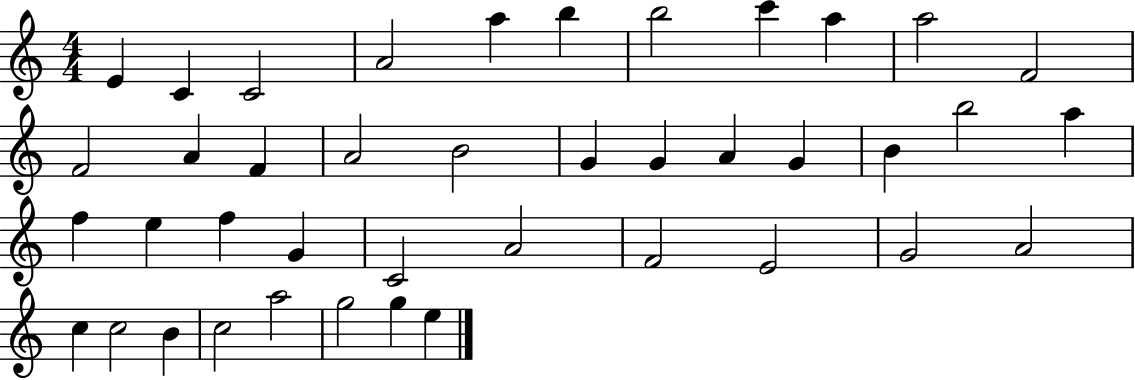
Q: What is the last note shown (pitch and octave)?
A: E5